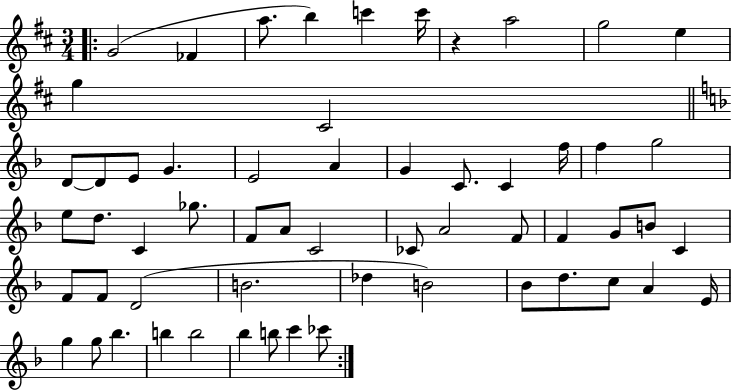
{
  \clef treble
  \numericTimeSignature
  \time 3/4
  \key d \major
  \repeat volta 2 { \bar ".|:" g'2( fes'4 | a''8. b''4) c'''4 c'''16 | r4 a''2 | g''2 e''4 | \break g''4 cis'2 | \bar "||" \break \key d \minor d'8~ d'8 e'8 g'4. | e'2 a'4 | g'4 c'8. c'4 f''16 | f''4 g''2 | \break e''8 d''8. c'4 ges''8. | f'8 a'8 c'2 | ces'8 a'2 f'8 | f'4 g'8 b'8 c'4 | \break f'8 f'8 d'2( | b'2. | des''4 b'2) | bes'8 d''8. c''8 a'4 e'16 | \break g''4 g''8 bes''4. | b''4 b''2 | bes''4 b''8 c'''4 ces'''8 | }
}